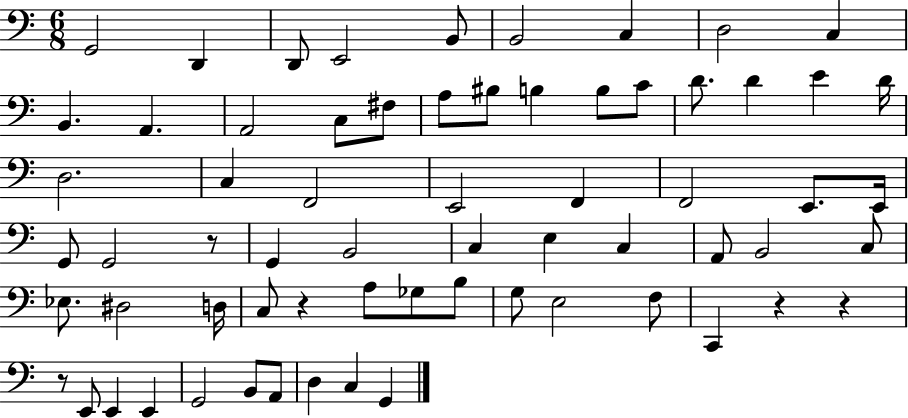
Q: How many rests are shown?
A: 5